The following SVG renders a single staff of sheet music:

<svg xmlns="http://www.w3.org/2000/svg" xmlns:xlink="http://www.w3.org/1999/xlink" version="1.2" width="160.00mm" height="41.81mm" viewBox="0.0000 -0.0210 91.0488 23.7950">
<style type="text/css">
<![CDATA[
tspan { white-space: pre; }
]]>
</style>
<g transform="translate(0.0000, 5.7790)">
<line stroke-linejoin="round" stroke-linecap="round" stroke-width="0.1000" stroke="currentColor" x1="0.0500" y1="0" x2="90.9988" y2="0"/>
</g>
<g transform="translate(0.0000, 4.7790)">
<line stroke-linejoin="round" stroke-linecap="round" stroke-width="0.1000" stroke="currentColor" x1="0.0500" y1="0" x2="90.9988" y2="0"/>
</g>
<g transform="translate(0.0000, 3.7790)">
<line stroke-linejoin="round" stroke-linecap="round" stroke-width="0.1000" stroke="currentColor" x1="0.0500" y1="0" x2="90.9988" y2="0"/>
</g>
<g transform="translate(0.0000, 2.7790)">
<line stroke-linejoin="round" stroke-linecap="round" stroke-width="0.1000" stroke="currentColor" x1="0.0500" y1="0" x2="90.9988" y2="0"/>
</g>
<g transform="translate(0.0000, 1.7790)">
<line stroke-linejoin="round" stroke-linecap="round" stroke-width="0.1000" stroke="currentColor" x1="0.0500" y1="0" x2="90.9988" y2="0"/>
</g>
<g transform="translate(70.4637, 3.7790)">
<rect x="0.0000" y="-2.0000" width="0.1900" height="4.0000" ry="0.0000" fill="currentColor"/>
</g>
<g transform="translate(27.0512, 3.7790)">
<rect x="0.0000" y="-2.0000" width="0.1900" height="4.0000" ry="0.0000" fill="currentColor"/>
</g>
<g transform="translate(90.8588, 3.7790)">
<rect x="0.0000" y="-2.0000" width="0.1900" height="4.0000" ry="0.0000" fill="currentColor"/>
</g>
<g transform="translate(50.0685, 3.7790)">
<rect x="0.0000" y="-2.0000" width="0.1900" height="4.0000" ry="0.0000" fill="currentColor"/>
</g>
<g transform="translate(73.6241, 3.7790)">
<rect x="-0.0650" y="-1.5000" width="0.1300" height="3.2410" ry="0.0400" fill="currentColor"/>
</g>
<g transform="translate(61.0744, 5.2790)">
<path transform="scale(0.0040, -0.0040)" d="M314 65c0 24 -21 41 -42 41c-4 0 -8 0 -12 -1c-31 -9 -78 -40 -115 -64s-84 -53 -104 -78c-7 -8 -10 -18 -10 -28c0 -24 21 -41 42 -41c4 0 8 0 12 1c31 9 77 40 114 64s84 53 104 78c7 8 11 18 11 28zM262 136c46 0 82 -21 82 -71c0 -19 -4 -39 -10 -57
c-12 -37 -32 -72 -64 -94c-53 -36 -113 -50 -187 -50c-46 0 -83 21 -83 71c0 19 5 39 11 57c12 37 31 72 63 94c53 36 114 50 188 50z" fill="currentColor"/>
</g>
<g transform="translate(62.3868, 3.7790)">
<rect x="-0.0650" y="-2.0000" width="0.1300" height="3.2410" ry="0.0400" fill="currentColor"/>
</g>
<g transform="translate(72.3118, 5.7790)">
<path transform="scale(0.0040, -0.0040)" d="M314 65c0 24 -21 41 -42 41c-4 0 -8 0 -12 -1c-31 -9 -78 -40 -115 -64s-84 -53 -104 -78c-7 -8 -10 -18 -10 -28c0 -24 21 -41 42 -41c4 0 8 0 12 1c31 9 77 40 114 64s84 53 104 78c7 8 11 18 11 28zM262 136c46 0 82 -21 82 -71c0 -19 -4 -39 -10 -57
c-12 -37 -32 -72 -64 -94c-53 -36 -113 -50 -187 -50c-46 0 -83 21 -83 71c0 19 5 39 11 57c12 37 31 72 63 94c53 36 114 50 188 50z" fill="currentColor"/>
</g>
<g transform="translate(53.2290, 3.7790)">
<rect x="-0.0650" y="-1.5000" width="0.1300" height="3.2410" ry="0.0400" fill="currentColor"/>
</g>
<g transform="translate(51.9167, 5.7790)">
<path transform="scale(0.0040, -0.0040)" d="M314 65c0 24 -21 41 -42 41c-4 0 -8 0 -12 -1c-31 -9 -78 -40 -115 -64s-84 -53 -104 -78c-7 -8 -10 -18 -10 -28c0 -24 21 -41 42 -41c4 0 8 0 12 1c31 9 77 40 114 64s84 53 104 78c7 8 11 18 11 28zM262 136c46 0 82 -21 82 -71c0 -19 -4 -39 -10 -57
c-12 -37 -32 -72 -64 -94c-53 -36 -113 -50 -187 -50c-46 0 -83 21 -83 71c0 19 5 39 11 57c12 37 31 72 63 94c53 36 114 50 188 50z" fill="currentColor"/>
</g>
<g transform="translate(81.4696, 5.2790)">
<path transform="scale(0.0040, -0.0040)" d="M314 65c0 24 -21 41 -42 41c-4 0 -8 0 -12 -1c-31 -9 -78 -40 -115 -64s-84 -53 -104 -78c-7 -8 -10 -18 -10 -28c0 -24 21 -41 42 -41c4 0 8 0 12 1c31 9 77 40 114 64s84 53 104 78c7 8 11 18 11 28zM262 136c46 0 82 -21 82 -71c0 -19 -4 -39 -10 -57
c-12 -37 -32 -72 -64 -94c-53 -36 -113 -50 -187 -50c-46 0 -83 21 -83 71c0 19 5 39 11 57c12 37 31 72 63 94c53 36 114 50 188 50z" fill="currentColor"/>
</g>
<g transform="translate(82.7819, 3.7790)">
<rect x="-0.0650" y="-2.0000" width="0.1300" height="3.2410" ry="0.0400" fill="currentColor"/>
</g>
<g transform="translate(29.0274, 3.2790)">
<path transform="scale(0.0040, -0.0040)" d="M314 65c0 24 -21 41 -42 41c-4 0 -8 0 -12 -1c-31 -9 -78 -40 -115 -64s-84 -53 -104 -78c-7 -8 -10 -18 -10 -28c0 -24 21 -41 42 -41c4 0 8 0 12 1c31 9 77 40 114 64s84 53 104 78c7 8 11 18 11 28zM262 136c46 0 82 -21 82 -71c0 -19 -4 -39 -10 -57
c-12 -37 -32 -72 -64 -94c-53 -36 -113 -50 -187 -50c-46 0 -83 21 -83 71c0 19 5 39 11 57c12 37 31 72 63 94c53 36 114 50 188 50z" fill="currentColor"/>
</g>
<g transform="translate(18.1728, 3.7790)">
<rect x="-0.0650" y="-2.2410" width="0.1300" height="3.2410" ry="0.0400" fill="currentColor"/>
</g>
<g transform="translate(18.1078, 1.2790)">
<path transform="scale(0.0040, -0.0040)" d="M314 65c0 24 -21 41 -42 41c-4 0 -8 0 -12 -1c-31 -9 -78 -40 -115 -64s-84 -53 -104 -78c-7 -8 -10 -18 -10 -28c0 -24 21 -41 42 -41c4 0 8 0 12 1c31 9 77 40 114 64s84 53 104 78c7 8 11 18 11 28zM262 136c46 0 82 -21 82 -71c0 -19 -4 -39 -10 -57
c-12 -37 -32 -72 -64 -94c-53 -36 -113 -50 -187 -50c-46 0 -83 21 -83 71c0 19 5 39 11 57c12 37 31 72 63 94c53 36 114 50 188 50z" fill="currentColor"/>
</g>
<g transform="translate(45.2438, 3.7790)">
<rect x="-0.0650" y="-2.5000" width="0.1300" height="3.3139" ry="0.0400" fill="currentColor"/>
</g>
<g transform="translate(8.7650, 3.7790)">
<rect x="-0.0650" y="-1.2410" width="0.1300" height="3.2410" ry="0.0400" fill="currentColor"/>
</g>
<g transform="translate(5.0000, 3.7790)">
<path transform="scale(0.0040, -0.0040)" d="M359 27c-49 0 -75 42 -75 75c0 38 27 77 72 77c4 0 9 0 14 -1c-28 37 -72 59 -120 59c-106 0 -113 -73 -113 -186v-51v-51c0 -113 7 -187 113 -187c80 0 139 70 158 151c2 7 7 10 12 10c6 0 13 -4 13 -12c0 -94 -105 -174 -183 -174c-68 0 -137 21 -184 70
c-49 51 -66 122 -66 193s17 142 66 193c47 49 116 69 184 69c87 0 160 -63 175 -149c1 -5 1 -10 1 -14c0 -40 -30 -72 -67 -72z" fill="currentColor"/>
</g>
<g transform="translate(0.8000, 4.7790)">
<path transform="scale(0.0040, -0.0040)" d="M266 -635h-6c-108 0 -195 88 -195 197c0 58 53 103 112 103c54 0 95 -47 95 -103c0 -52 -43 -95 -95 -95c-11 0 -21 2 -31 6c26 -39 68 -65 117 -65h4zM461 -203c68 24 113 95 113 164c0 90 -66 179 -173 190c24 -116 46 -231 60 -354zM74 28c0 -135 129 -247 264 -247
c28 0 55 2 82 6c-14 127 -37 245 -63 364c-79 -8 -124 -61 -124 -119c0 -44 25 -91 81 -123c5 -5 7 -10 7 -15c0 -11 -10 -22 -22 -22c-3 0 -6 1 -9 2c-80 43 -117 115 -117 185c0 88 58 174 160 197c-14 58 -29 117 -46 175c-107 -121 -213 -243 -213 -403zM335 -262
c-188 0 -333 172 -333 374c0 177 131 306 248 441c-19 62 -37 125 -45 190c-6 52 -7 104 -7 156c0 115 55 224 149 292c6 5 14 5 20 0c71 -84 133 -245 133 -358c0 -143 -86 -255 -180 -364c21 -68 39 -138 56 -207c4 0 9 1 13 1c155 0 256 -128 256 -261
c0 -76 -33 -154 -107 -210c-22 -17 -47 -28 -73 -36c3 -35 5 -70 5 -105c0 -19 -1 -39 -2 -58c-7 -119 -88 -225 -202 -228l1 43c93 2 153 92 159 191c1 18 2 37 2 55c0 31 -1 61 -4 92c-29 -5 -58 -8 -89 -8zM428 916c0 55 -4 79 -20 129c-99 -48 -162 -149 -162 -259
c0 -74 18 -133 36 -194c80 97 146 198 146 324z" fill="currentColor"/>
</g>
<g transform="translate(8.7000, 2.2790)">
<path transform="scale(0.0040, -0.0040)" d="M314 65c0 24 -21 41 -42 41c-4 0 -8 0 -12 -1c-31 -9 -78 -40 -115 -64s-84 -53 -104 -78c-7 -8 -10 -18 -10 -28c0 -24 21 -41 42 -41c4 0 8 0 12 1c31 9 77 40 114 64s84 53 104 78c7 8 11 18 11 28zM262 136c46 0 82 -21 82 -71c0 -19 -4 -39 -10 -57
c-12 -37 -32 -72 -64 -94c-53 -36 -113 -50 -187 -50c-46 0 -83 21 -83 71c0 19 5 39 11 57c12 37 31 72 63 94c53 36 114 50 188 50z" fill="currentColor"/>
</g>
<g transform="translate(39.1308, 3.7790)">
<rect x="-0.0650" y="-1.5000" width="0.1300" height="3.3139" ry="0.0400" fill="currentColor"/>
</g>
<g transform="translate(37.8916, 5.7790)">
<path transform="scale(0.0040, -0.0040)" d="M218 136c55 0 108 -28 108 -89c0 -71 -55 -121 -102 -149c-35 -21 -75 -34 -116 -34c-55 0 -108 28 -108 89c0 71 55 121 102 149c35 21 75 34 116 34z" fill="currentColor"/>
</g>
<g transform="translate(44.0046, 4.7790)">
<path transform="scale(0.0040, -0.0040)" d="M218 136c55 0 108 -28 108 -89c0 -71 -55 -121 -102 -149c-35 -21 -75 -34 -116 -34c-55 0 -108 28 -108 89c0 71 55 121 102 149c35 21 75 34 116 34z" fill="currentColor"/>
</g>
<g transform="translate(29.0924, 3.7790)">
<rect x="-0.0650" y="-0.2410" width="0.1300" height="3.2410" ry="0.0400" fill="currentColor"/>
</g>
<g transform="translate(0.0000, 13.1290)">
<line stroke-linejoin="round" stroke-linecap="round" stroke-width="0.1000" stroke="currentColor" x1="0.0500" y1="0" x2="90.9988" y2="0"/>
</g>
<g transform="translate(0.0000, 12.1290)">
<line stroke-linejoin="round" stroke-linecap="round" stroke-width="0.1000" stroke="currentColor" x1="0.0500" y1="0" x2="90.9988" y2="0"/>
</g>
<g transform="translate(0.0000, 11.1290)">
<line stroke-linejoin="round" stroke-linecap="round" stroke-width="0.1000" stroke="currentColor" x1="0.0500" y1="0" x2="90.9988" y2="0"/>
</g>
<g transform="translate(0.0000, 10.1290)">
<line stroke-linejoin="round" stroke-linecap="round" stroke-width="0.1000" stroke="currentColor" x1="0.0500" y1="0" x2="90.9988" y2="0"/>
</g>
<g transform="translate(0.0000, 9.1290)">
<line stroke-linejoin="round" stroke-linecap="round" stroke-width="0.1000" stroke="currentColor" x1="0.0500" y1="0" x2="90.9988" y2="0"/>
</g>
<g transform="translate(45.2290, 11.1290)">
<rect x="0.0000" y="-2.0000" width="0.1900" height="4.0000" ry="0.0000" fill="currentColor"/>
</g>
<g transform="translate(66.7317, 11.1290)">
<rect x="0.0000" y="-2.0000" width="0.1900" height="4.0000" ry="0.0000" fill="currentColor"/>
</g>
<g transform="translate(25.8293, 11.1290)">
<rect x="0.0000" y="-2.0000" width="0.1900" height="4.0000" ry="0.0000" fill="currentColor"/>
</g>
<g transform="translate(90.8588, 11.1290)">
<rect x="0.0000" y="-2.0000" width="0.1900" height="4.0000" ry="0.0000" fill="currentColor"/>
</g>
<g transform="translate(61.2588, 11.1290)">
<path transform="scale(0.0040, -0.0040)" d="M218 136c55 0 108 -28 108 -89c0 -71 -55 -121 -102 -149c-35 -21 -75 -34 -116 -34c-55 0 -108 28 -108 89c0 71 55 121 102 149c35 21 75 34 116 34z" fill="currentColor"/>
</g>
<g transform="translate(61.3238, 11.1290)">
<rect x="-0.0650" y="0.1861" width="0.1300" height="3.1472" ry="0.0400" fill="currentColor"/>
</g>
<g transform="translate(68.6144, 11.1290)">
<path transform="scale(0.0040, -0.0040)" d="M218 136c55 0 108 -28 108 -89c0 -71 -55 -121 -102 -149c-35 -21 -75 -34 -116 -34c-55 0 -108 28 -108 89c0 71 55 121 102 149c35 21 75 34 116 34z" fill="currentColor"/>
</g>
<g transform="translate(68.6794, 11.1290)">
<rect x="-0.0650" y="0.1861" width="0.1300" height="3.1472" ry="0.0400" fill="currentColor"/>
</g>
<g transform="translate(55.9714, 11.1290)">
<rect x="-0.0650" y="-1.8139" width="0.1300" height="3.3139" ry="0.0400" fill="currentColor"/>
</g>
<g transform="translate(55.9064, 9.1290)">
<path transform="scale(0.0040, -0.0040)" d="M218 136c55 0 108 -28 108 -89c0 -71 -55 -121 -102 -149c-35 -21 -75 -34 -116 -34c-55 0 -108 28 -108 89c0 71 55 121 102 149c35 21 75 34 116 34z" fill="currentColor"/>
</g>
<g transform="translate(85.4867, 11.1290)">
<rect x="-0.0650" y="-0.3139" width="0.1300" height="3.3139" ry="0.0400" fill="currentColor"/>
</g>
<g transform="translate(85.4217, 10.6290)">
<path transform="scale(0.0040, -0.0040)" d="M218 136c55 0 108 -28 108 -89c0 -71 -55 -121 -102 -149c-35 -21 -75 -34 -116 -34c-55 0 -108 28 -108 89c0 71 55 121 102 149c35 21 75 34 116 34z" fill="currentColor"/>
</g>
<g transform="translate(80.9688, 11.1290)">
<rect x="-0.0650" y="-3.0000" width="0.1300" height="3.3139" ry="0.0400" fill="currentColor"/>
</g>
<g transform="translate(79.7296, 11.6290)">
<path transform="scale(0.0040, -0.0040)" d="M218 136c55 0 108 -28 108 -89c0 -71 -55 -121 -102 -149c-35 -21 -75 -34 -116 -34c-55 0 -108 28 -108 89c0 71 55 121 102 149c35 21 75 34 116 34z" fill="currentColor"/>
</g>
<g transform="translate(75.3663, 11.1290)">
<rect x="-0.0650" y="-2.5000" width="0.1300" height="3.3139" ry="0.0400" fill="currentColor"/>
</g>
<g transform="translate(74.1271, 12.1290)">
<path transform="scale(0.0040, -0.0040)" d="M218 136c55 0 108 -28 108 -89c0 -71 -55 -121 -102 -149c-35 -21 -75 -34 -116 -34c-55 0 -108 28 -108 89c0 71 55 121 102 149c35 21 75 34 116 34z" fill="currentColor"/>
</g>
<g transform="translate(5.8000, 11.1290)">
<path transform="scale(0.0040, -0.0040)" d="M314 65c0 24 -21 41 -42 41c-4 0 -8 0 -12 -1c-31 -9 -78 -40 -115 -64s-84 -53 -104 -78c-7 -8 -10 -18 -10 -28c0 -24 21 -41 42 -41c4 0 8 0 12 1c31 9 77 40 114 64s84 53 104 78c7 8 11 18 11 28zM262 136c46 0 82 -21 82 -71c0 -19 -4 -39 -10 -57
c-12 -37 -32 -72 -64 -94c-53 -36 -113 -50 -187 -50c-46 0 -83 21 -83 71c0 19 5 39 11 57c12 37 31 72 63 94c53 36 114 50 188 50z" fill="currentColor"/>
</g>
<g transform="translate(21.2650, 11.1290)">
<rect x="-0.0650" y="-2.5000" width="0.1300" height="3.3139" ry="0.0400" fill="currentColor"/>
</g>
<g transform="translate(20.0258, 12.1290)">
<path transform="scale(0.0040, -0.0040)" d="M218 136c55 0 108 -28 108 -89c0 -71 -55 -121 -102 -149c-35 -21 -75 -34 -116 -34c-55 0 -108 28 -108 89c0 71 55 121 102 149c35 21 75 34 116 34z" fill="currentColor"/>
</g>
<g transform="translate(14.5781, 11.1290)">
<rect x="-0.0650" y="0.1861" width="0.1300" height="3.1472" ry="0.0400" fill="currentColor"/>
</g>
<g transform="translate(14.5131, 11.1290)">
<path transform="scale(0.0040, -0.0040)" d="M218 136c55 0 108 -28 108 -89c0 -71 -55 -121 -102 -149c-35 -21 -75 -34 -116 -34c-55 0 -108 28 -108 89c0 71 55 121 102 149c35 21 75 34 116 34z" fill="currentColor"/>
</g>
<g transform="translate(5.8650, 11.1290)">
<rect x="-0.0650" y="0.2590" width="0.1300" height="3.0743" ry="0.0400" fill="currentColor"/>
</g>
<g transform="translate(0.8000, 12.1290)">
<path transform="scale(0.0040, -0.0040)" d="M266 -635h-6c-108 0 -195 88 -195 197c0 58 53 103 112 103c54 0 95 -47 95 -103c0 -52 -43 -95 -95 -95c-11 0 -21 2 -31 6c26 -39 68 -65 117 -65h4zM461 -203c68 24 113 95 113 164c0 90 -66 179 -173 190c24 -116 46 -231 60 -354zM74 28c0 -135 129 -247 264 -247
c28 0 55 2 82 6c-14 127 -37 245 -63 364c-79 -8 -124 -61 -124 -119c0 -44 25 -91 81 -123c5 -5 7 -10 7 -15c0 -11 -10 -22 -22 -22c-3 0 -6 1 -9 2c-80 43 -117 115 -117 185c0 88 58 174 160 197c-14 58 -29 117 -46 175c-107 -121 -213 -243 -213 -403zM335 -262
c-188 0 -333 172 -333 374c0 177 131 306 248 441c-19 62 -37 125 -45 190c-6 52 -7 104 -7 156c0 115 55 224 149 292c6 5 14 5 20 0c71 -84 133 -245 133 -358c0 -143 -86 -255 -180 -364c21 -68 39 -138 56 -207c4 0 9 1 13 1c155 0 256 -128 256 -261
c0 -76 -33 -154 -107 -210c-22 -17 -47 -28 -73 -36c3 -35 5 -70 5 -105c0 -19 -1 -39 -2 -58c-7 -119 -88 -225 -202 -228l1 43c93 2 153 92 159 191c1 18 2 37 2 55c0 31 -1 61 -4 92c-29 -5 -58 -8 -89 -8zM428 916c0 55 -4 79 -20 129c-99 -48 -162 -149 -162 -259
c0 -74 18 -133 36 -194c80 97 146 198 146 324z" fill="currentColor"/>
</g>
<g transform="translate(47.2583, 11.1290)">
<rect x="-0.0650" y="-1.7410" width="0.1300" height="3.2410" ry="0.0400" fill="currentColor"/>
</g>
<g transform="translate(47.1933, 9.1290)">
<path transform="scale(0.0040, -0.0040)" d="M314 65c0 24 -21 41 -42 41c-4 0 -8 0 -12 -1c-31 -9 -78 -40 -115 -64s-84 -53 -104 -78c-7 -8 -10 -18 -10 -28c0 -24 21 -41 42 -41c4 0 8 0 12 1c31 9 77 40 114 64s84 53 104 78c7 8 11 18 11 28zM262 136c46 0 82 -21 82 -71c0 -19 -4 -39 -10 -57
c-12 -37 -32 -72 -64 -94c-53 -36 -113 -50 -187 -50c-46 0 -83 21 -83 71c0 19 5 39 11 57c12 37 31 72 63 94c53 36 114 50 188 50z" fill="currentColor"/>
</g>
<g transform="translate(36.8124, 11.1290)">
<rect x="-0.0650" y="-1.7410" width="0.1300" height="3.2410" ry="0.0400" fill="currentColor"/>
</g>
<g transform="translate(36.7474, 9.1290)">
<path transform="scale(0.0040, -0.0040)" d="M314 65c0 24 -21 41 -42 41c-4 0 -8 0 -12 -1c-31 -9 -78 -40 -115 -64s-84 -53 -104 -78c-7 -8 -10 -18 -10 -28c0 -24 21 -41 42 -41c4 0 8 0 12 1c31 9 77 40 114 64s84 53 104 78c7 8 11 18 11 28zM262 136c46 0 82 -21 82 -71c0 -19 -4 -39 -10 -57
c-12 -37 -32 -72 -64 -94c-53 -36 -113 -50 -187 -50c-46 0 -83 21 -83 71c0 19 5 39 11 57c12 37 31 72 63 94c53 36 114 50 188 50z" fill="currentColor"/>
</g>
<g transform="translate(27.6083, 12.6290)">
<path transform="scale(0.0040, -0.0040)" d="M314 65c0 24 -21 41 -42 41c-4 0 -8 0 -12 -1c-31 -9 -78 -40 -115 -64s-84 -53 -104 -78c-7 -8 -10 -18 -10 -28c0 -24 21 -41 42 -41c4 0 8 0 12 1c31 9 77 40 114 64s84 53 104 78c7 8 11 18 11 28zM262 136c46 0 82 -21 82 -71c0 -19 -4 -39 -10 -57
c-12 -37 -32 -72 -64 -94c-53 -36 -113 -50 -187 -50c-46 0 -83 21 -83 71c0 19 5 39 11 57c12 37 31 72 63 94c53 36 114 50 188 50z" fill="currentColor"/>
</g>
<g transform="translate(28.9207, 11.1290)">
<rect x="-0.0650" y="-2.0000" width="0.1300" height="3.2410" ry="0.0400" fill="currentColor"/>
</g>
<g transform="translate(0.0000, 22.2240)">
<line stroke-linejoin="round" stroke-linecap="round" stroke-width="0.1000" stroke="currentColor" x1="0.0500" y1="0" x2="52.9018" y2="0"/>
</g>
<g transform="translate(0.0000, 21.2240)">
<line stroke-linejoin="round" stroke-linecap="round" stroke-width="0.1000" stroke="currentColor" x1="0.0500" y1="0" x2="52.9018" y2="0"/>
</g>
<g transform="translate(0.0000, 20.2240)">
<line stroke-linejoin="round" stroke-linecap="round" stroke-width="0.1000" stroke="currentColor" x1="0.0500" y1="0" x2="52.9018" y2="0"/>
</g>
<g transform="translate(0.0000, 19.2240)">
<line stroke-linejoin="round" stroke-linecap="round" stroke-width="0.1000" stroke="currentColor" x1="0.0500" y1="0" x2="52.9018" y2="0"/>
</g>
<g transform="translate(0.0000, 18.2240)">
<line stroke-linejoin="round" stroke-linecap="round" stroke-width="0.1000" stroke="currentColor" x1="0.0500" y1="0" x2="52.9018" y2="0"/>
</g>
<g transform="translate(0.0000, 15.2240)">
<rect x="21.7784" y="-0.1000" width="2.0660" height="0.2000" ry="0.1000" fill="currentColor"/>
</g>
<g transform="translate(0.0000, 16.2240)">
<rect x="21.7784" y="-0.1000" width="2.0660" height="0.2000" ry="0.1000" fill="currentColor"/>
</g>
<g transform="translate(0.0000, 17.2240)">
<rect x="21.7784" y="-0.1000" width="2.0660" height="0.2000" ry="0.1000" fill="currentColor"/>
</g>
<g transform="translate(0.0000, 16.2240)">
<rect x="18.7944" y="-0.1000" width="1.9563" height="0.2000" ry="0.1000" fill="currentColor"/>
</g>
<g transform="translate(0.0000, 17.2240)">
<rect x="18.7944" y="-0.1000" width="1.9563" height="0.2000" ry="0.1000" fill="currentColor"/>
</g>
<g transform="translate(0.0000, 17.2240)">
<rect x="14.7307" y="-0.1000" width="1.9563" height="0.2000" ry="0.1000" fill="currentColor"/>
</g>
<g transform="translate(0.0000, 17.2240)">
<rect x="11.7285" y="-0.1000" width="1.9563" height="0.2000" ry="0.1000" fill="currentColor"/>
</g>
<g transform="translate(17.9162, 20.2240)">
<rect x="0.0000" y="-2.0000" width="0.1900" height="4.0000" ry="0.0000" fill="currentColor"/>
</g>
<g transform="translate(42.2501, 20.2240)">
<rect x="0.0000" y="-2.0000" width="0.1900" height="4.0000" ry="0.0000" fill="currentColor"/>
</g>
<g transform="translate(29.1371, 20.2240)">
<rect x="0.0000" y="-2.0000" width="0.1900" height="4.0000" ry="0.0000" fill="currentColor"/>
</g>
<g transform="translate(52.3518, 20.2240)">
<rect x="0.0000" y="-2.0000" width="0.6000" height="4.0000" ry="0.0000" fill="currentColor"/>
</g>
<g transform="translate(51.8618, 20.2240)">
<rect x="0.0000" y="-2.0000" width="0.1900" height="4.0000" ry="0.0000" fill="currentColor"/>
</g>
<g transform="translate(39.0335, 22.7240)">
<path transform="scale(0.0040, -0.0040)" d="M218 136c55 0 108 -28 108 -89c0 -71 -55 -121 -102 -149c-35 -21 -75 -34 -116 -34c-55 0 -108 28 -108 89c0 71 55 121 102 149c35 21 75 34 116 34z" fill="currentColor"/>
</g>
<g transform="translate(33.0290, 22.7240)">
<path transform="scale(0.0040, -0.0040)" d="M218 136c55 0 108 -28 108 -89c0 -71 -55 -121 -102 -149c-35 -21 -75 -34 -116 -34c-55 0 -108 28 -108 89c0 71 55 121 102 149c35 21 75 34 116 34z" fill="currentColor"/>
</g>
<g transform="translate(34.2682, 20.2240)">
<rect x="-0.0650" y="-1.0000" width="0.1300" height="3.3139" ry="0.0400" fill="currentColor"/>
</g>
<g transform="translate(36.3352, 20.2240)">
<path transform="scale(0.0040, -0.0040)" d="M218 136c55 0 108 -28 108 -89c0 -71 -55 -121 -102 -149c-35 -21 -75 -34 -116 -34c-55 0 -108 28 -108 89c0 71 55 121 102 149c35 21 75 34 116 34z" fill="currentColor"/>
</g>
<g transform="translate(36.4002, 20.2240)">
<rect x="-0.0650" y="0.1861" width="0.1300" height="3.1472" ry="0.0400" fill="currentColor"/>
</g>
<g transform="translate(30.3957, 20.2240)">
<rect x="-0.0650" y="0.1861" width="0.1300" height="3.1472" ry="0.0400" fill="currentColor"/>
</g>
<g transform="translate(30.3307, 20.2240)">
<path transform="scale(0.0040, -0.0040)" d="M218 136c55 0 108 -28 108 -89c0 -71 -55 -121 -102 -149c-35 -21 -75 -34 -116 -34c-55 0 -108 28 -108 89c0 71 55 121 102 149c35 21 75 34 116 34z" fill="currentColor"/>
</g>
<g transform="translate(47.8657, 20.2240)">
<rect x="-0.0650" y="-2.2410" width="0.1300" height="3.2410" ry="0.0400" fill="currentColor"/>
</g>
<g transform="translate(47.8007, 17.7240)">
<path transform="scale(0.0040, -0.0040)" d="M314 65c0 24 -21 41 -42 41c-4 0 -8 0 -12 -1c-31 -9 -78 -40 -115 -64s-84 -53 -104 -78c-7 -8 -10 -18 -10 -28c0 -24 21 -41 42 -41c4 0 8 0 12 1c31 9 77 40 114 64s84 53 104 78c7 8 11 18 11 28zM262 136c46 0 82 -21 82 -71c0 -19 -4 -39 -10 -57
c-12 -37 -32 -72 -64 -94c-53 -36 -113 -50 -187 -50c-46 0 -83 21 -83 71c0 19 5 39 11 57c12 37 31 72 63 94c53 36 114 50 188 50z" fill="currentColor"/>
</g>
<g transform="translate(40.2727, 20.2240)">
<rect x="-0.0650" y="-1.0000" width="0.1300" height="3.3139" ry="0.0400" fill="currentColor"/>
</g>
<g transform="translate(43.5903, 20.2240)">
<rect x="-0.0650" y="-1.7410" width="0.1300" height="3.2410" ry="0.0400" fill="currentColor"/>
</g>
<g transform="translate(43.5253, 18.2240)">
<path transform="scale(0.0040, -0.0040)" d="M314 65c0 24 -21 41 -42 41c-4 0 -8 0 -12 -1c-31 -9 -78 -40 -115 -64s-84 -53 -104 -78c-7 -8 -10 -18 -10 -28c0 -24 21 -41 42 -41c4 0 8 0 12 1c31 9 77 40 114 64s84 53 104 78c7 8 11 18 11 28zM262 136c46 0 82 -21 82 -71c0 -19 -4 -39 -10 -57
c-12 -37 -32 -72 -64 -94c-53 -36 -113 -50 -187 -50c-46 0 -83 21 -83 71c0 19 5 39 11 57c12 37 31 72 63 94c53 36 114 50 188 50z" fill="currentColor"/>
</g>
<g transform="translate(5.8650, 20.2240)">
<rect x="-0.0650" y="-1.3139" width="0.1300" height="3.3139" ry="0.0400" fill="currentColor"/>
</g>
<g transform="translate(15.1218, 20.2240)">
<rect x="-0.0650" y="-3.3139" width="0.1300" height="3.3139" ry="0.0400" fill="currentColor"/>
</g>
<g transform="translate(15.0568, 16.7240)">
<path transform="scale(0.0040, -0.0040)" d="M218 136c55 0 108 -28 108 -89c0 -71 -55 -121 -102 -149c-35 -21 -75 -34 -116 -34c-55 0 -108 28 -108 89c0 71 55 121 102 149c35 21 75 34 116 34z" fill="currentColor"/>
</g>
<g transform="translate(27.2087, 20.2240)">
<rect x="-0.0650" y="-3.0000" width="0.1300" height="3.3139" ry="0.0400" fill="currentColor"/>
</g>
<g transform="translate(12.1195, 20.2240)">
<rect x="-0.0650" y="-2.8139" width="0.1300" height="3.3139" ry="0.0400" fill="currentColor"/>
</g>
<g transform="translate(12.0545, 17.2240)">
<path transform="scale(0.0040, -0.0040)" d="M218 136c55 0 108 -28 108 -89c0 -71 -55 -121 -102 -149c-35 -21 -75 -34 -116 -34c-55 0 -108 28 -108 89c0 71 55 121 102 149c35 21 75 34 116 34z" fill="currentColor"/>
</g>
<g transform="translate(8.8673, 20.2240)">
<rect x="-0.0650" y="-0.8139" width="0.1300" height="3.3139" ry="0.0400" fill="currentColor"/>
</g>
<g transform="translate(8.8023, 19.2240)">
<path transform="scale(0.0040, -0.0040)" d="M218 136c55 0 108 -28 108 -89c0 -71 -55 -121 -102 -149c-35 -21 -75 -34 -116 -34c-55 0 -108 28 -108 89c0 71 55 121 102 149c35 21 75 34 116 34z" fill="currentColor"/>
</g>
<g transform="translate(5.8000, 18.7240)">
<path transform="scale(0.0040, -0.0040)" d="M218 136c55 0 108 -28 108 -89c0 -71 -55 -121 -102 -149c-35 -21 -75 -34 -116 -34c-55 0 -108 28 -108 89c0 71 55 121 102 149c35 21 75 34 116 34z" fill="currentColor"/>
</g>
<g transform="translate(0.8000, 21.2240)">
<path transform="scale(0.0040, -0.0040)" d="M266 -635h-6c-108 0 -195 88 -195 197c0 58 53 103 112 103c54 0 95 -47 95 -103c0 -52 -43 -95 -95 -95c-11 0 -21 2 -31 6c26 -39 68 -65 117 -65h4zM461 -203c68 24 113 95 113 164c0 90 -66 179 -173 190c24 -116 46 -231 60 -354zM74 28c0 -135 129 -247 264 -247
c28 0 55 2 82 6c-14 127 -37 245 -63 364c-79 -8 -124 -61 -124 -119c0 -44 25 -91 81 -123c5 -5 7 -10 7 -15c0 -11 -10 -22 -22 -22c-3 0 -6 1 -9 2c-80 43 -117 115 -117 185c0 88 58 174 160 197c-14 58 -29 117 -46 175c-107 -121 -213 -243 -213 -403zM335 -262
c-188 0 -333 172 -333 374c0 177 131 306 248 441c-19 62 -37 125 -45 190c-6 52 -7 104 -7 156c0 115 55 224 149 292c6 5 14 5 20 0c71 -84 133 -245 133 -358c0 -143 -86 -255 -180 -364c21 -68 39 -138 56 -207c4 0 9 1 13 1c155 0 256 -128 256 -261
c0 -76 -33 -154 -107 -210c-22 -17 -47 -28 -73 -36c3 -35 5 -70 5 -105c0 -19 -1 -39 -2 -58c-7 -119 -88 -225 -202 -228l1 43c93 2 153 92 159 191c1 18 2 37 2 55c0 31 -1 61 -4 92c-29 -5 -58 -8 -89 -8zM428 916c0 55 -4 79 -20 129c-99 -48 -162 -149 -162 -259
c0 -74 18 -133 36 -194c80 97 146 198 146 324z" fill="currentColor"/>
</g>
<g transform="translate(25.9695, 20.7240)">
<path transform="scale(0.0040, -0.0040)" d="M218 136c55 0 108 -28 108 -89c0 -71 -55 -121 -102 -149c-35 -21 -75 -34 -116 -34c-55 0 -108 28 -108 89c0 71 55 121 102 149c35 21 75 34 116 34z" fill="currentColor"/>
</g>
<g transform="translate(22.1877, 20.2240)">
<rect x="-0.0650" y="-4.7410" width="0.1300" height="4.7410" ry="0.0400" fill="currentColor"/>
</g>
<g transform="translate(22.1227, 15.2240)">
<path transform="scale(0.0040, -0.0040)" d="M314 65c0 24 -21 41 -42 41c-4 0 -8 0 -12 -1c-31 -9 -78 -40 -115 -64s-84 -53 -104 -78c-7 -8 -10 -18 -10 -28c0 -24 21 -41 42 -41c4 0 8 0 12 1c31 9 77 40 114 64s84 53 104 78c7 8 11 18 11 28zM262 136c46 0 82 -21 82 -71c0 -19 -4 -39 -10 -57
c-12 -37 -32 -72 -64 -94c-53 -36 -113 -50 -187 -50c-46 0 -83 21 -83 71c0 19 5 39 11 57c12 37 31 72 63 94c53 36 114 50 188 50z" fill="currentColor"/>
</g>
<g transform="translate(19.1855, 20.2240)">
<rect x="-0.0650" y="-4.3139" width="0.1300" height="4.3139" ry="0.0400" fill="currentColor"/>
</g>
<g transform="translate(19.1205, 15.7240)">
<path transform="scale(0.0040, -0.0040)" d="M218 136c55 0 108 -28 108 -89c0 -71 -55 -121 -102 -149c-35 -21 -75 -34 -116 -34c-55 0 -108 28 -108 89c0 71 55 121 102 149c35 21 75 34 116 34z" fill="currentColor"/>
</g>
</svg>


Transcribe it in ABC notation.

X:1
T:
M:C
L:1/8
K:C
e4 g4 | c4 E2 G2 | E4 F4 | E4 F4 |
B4 B2 G2 | F4 f4 | f4 f2 B2 | B2 G2 A2 c2 |
e2 d2 a2 b2 | d'2 e'4 A2 | B2 D2 B2 D2 | f4 g4 |]